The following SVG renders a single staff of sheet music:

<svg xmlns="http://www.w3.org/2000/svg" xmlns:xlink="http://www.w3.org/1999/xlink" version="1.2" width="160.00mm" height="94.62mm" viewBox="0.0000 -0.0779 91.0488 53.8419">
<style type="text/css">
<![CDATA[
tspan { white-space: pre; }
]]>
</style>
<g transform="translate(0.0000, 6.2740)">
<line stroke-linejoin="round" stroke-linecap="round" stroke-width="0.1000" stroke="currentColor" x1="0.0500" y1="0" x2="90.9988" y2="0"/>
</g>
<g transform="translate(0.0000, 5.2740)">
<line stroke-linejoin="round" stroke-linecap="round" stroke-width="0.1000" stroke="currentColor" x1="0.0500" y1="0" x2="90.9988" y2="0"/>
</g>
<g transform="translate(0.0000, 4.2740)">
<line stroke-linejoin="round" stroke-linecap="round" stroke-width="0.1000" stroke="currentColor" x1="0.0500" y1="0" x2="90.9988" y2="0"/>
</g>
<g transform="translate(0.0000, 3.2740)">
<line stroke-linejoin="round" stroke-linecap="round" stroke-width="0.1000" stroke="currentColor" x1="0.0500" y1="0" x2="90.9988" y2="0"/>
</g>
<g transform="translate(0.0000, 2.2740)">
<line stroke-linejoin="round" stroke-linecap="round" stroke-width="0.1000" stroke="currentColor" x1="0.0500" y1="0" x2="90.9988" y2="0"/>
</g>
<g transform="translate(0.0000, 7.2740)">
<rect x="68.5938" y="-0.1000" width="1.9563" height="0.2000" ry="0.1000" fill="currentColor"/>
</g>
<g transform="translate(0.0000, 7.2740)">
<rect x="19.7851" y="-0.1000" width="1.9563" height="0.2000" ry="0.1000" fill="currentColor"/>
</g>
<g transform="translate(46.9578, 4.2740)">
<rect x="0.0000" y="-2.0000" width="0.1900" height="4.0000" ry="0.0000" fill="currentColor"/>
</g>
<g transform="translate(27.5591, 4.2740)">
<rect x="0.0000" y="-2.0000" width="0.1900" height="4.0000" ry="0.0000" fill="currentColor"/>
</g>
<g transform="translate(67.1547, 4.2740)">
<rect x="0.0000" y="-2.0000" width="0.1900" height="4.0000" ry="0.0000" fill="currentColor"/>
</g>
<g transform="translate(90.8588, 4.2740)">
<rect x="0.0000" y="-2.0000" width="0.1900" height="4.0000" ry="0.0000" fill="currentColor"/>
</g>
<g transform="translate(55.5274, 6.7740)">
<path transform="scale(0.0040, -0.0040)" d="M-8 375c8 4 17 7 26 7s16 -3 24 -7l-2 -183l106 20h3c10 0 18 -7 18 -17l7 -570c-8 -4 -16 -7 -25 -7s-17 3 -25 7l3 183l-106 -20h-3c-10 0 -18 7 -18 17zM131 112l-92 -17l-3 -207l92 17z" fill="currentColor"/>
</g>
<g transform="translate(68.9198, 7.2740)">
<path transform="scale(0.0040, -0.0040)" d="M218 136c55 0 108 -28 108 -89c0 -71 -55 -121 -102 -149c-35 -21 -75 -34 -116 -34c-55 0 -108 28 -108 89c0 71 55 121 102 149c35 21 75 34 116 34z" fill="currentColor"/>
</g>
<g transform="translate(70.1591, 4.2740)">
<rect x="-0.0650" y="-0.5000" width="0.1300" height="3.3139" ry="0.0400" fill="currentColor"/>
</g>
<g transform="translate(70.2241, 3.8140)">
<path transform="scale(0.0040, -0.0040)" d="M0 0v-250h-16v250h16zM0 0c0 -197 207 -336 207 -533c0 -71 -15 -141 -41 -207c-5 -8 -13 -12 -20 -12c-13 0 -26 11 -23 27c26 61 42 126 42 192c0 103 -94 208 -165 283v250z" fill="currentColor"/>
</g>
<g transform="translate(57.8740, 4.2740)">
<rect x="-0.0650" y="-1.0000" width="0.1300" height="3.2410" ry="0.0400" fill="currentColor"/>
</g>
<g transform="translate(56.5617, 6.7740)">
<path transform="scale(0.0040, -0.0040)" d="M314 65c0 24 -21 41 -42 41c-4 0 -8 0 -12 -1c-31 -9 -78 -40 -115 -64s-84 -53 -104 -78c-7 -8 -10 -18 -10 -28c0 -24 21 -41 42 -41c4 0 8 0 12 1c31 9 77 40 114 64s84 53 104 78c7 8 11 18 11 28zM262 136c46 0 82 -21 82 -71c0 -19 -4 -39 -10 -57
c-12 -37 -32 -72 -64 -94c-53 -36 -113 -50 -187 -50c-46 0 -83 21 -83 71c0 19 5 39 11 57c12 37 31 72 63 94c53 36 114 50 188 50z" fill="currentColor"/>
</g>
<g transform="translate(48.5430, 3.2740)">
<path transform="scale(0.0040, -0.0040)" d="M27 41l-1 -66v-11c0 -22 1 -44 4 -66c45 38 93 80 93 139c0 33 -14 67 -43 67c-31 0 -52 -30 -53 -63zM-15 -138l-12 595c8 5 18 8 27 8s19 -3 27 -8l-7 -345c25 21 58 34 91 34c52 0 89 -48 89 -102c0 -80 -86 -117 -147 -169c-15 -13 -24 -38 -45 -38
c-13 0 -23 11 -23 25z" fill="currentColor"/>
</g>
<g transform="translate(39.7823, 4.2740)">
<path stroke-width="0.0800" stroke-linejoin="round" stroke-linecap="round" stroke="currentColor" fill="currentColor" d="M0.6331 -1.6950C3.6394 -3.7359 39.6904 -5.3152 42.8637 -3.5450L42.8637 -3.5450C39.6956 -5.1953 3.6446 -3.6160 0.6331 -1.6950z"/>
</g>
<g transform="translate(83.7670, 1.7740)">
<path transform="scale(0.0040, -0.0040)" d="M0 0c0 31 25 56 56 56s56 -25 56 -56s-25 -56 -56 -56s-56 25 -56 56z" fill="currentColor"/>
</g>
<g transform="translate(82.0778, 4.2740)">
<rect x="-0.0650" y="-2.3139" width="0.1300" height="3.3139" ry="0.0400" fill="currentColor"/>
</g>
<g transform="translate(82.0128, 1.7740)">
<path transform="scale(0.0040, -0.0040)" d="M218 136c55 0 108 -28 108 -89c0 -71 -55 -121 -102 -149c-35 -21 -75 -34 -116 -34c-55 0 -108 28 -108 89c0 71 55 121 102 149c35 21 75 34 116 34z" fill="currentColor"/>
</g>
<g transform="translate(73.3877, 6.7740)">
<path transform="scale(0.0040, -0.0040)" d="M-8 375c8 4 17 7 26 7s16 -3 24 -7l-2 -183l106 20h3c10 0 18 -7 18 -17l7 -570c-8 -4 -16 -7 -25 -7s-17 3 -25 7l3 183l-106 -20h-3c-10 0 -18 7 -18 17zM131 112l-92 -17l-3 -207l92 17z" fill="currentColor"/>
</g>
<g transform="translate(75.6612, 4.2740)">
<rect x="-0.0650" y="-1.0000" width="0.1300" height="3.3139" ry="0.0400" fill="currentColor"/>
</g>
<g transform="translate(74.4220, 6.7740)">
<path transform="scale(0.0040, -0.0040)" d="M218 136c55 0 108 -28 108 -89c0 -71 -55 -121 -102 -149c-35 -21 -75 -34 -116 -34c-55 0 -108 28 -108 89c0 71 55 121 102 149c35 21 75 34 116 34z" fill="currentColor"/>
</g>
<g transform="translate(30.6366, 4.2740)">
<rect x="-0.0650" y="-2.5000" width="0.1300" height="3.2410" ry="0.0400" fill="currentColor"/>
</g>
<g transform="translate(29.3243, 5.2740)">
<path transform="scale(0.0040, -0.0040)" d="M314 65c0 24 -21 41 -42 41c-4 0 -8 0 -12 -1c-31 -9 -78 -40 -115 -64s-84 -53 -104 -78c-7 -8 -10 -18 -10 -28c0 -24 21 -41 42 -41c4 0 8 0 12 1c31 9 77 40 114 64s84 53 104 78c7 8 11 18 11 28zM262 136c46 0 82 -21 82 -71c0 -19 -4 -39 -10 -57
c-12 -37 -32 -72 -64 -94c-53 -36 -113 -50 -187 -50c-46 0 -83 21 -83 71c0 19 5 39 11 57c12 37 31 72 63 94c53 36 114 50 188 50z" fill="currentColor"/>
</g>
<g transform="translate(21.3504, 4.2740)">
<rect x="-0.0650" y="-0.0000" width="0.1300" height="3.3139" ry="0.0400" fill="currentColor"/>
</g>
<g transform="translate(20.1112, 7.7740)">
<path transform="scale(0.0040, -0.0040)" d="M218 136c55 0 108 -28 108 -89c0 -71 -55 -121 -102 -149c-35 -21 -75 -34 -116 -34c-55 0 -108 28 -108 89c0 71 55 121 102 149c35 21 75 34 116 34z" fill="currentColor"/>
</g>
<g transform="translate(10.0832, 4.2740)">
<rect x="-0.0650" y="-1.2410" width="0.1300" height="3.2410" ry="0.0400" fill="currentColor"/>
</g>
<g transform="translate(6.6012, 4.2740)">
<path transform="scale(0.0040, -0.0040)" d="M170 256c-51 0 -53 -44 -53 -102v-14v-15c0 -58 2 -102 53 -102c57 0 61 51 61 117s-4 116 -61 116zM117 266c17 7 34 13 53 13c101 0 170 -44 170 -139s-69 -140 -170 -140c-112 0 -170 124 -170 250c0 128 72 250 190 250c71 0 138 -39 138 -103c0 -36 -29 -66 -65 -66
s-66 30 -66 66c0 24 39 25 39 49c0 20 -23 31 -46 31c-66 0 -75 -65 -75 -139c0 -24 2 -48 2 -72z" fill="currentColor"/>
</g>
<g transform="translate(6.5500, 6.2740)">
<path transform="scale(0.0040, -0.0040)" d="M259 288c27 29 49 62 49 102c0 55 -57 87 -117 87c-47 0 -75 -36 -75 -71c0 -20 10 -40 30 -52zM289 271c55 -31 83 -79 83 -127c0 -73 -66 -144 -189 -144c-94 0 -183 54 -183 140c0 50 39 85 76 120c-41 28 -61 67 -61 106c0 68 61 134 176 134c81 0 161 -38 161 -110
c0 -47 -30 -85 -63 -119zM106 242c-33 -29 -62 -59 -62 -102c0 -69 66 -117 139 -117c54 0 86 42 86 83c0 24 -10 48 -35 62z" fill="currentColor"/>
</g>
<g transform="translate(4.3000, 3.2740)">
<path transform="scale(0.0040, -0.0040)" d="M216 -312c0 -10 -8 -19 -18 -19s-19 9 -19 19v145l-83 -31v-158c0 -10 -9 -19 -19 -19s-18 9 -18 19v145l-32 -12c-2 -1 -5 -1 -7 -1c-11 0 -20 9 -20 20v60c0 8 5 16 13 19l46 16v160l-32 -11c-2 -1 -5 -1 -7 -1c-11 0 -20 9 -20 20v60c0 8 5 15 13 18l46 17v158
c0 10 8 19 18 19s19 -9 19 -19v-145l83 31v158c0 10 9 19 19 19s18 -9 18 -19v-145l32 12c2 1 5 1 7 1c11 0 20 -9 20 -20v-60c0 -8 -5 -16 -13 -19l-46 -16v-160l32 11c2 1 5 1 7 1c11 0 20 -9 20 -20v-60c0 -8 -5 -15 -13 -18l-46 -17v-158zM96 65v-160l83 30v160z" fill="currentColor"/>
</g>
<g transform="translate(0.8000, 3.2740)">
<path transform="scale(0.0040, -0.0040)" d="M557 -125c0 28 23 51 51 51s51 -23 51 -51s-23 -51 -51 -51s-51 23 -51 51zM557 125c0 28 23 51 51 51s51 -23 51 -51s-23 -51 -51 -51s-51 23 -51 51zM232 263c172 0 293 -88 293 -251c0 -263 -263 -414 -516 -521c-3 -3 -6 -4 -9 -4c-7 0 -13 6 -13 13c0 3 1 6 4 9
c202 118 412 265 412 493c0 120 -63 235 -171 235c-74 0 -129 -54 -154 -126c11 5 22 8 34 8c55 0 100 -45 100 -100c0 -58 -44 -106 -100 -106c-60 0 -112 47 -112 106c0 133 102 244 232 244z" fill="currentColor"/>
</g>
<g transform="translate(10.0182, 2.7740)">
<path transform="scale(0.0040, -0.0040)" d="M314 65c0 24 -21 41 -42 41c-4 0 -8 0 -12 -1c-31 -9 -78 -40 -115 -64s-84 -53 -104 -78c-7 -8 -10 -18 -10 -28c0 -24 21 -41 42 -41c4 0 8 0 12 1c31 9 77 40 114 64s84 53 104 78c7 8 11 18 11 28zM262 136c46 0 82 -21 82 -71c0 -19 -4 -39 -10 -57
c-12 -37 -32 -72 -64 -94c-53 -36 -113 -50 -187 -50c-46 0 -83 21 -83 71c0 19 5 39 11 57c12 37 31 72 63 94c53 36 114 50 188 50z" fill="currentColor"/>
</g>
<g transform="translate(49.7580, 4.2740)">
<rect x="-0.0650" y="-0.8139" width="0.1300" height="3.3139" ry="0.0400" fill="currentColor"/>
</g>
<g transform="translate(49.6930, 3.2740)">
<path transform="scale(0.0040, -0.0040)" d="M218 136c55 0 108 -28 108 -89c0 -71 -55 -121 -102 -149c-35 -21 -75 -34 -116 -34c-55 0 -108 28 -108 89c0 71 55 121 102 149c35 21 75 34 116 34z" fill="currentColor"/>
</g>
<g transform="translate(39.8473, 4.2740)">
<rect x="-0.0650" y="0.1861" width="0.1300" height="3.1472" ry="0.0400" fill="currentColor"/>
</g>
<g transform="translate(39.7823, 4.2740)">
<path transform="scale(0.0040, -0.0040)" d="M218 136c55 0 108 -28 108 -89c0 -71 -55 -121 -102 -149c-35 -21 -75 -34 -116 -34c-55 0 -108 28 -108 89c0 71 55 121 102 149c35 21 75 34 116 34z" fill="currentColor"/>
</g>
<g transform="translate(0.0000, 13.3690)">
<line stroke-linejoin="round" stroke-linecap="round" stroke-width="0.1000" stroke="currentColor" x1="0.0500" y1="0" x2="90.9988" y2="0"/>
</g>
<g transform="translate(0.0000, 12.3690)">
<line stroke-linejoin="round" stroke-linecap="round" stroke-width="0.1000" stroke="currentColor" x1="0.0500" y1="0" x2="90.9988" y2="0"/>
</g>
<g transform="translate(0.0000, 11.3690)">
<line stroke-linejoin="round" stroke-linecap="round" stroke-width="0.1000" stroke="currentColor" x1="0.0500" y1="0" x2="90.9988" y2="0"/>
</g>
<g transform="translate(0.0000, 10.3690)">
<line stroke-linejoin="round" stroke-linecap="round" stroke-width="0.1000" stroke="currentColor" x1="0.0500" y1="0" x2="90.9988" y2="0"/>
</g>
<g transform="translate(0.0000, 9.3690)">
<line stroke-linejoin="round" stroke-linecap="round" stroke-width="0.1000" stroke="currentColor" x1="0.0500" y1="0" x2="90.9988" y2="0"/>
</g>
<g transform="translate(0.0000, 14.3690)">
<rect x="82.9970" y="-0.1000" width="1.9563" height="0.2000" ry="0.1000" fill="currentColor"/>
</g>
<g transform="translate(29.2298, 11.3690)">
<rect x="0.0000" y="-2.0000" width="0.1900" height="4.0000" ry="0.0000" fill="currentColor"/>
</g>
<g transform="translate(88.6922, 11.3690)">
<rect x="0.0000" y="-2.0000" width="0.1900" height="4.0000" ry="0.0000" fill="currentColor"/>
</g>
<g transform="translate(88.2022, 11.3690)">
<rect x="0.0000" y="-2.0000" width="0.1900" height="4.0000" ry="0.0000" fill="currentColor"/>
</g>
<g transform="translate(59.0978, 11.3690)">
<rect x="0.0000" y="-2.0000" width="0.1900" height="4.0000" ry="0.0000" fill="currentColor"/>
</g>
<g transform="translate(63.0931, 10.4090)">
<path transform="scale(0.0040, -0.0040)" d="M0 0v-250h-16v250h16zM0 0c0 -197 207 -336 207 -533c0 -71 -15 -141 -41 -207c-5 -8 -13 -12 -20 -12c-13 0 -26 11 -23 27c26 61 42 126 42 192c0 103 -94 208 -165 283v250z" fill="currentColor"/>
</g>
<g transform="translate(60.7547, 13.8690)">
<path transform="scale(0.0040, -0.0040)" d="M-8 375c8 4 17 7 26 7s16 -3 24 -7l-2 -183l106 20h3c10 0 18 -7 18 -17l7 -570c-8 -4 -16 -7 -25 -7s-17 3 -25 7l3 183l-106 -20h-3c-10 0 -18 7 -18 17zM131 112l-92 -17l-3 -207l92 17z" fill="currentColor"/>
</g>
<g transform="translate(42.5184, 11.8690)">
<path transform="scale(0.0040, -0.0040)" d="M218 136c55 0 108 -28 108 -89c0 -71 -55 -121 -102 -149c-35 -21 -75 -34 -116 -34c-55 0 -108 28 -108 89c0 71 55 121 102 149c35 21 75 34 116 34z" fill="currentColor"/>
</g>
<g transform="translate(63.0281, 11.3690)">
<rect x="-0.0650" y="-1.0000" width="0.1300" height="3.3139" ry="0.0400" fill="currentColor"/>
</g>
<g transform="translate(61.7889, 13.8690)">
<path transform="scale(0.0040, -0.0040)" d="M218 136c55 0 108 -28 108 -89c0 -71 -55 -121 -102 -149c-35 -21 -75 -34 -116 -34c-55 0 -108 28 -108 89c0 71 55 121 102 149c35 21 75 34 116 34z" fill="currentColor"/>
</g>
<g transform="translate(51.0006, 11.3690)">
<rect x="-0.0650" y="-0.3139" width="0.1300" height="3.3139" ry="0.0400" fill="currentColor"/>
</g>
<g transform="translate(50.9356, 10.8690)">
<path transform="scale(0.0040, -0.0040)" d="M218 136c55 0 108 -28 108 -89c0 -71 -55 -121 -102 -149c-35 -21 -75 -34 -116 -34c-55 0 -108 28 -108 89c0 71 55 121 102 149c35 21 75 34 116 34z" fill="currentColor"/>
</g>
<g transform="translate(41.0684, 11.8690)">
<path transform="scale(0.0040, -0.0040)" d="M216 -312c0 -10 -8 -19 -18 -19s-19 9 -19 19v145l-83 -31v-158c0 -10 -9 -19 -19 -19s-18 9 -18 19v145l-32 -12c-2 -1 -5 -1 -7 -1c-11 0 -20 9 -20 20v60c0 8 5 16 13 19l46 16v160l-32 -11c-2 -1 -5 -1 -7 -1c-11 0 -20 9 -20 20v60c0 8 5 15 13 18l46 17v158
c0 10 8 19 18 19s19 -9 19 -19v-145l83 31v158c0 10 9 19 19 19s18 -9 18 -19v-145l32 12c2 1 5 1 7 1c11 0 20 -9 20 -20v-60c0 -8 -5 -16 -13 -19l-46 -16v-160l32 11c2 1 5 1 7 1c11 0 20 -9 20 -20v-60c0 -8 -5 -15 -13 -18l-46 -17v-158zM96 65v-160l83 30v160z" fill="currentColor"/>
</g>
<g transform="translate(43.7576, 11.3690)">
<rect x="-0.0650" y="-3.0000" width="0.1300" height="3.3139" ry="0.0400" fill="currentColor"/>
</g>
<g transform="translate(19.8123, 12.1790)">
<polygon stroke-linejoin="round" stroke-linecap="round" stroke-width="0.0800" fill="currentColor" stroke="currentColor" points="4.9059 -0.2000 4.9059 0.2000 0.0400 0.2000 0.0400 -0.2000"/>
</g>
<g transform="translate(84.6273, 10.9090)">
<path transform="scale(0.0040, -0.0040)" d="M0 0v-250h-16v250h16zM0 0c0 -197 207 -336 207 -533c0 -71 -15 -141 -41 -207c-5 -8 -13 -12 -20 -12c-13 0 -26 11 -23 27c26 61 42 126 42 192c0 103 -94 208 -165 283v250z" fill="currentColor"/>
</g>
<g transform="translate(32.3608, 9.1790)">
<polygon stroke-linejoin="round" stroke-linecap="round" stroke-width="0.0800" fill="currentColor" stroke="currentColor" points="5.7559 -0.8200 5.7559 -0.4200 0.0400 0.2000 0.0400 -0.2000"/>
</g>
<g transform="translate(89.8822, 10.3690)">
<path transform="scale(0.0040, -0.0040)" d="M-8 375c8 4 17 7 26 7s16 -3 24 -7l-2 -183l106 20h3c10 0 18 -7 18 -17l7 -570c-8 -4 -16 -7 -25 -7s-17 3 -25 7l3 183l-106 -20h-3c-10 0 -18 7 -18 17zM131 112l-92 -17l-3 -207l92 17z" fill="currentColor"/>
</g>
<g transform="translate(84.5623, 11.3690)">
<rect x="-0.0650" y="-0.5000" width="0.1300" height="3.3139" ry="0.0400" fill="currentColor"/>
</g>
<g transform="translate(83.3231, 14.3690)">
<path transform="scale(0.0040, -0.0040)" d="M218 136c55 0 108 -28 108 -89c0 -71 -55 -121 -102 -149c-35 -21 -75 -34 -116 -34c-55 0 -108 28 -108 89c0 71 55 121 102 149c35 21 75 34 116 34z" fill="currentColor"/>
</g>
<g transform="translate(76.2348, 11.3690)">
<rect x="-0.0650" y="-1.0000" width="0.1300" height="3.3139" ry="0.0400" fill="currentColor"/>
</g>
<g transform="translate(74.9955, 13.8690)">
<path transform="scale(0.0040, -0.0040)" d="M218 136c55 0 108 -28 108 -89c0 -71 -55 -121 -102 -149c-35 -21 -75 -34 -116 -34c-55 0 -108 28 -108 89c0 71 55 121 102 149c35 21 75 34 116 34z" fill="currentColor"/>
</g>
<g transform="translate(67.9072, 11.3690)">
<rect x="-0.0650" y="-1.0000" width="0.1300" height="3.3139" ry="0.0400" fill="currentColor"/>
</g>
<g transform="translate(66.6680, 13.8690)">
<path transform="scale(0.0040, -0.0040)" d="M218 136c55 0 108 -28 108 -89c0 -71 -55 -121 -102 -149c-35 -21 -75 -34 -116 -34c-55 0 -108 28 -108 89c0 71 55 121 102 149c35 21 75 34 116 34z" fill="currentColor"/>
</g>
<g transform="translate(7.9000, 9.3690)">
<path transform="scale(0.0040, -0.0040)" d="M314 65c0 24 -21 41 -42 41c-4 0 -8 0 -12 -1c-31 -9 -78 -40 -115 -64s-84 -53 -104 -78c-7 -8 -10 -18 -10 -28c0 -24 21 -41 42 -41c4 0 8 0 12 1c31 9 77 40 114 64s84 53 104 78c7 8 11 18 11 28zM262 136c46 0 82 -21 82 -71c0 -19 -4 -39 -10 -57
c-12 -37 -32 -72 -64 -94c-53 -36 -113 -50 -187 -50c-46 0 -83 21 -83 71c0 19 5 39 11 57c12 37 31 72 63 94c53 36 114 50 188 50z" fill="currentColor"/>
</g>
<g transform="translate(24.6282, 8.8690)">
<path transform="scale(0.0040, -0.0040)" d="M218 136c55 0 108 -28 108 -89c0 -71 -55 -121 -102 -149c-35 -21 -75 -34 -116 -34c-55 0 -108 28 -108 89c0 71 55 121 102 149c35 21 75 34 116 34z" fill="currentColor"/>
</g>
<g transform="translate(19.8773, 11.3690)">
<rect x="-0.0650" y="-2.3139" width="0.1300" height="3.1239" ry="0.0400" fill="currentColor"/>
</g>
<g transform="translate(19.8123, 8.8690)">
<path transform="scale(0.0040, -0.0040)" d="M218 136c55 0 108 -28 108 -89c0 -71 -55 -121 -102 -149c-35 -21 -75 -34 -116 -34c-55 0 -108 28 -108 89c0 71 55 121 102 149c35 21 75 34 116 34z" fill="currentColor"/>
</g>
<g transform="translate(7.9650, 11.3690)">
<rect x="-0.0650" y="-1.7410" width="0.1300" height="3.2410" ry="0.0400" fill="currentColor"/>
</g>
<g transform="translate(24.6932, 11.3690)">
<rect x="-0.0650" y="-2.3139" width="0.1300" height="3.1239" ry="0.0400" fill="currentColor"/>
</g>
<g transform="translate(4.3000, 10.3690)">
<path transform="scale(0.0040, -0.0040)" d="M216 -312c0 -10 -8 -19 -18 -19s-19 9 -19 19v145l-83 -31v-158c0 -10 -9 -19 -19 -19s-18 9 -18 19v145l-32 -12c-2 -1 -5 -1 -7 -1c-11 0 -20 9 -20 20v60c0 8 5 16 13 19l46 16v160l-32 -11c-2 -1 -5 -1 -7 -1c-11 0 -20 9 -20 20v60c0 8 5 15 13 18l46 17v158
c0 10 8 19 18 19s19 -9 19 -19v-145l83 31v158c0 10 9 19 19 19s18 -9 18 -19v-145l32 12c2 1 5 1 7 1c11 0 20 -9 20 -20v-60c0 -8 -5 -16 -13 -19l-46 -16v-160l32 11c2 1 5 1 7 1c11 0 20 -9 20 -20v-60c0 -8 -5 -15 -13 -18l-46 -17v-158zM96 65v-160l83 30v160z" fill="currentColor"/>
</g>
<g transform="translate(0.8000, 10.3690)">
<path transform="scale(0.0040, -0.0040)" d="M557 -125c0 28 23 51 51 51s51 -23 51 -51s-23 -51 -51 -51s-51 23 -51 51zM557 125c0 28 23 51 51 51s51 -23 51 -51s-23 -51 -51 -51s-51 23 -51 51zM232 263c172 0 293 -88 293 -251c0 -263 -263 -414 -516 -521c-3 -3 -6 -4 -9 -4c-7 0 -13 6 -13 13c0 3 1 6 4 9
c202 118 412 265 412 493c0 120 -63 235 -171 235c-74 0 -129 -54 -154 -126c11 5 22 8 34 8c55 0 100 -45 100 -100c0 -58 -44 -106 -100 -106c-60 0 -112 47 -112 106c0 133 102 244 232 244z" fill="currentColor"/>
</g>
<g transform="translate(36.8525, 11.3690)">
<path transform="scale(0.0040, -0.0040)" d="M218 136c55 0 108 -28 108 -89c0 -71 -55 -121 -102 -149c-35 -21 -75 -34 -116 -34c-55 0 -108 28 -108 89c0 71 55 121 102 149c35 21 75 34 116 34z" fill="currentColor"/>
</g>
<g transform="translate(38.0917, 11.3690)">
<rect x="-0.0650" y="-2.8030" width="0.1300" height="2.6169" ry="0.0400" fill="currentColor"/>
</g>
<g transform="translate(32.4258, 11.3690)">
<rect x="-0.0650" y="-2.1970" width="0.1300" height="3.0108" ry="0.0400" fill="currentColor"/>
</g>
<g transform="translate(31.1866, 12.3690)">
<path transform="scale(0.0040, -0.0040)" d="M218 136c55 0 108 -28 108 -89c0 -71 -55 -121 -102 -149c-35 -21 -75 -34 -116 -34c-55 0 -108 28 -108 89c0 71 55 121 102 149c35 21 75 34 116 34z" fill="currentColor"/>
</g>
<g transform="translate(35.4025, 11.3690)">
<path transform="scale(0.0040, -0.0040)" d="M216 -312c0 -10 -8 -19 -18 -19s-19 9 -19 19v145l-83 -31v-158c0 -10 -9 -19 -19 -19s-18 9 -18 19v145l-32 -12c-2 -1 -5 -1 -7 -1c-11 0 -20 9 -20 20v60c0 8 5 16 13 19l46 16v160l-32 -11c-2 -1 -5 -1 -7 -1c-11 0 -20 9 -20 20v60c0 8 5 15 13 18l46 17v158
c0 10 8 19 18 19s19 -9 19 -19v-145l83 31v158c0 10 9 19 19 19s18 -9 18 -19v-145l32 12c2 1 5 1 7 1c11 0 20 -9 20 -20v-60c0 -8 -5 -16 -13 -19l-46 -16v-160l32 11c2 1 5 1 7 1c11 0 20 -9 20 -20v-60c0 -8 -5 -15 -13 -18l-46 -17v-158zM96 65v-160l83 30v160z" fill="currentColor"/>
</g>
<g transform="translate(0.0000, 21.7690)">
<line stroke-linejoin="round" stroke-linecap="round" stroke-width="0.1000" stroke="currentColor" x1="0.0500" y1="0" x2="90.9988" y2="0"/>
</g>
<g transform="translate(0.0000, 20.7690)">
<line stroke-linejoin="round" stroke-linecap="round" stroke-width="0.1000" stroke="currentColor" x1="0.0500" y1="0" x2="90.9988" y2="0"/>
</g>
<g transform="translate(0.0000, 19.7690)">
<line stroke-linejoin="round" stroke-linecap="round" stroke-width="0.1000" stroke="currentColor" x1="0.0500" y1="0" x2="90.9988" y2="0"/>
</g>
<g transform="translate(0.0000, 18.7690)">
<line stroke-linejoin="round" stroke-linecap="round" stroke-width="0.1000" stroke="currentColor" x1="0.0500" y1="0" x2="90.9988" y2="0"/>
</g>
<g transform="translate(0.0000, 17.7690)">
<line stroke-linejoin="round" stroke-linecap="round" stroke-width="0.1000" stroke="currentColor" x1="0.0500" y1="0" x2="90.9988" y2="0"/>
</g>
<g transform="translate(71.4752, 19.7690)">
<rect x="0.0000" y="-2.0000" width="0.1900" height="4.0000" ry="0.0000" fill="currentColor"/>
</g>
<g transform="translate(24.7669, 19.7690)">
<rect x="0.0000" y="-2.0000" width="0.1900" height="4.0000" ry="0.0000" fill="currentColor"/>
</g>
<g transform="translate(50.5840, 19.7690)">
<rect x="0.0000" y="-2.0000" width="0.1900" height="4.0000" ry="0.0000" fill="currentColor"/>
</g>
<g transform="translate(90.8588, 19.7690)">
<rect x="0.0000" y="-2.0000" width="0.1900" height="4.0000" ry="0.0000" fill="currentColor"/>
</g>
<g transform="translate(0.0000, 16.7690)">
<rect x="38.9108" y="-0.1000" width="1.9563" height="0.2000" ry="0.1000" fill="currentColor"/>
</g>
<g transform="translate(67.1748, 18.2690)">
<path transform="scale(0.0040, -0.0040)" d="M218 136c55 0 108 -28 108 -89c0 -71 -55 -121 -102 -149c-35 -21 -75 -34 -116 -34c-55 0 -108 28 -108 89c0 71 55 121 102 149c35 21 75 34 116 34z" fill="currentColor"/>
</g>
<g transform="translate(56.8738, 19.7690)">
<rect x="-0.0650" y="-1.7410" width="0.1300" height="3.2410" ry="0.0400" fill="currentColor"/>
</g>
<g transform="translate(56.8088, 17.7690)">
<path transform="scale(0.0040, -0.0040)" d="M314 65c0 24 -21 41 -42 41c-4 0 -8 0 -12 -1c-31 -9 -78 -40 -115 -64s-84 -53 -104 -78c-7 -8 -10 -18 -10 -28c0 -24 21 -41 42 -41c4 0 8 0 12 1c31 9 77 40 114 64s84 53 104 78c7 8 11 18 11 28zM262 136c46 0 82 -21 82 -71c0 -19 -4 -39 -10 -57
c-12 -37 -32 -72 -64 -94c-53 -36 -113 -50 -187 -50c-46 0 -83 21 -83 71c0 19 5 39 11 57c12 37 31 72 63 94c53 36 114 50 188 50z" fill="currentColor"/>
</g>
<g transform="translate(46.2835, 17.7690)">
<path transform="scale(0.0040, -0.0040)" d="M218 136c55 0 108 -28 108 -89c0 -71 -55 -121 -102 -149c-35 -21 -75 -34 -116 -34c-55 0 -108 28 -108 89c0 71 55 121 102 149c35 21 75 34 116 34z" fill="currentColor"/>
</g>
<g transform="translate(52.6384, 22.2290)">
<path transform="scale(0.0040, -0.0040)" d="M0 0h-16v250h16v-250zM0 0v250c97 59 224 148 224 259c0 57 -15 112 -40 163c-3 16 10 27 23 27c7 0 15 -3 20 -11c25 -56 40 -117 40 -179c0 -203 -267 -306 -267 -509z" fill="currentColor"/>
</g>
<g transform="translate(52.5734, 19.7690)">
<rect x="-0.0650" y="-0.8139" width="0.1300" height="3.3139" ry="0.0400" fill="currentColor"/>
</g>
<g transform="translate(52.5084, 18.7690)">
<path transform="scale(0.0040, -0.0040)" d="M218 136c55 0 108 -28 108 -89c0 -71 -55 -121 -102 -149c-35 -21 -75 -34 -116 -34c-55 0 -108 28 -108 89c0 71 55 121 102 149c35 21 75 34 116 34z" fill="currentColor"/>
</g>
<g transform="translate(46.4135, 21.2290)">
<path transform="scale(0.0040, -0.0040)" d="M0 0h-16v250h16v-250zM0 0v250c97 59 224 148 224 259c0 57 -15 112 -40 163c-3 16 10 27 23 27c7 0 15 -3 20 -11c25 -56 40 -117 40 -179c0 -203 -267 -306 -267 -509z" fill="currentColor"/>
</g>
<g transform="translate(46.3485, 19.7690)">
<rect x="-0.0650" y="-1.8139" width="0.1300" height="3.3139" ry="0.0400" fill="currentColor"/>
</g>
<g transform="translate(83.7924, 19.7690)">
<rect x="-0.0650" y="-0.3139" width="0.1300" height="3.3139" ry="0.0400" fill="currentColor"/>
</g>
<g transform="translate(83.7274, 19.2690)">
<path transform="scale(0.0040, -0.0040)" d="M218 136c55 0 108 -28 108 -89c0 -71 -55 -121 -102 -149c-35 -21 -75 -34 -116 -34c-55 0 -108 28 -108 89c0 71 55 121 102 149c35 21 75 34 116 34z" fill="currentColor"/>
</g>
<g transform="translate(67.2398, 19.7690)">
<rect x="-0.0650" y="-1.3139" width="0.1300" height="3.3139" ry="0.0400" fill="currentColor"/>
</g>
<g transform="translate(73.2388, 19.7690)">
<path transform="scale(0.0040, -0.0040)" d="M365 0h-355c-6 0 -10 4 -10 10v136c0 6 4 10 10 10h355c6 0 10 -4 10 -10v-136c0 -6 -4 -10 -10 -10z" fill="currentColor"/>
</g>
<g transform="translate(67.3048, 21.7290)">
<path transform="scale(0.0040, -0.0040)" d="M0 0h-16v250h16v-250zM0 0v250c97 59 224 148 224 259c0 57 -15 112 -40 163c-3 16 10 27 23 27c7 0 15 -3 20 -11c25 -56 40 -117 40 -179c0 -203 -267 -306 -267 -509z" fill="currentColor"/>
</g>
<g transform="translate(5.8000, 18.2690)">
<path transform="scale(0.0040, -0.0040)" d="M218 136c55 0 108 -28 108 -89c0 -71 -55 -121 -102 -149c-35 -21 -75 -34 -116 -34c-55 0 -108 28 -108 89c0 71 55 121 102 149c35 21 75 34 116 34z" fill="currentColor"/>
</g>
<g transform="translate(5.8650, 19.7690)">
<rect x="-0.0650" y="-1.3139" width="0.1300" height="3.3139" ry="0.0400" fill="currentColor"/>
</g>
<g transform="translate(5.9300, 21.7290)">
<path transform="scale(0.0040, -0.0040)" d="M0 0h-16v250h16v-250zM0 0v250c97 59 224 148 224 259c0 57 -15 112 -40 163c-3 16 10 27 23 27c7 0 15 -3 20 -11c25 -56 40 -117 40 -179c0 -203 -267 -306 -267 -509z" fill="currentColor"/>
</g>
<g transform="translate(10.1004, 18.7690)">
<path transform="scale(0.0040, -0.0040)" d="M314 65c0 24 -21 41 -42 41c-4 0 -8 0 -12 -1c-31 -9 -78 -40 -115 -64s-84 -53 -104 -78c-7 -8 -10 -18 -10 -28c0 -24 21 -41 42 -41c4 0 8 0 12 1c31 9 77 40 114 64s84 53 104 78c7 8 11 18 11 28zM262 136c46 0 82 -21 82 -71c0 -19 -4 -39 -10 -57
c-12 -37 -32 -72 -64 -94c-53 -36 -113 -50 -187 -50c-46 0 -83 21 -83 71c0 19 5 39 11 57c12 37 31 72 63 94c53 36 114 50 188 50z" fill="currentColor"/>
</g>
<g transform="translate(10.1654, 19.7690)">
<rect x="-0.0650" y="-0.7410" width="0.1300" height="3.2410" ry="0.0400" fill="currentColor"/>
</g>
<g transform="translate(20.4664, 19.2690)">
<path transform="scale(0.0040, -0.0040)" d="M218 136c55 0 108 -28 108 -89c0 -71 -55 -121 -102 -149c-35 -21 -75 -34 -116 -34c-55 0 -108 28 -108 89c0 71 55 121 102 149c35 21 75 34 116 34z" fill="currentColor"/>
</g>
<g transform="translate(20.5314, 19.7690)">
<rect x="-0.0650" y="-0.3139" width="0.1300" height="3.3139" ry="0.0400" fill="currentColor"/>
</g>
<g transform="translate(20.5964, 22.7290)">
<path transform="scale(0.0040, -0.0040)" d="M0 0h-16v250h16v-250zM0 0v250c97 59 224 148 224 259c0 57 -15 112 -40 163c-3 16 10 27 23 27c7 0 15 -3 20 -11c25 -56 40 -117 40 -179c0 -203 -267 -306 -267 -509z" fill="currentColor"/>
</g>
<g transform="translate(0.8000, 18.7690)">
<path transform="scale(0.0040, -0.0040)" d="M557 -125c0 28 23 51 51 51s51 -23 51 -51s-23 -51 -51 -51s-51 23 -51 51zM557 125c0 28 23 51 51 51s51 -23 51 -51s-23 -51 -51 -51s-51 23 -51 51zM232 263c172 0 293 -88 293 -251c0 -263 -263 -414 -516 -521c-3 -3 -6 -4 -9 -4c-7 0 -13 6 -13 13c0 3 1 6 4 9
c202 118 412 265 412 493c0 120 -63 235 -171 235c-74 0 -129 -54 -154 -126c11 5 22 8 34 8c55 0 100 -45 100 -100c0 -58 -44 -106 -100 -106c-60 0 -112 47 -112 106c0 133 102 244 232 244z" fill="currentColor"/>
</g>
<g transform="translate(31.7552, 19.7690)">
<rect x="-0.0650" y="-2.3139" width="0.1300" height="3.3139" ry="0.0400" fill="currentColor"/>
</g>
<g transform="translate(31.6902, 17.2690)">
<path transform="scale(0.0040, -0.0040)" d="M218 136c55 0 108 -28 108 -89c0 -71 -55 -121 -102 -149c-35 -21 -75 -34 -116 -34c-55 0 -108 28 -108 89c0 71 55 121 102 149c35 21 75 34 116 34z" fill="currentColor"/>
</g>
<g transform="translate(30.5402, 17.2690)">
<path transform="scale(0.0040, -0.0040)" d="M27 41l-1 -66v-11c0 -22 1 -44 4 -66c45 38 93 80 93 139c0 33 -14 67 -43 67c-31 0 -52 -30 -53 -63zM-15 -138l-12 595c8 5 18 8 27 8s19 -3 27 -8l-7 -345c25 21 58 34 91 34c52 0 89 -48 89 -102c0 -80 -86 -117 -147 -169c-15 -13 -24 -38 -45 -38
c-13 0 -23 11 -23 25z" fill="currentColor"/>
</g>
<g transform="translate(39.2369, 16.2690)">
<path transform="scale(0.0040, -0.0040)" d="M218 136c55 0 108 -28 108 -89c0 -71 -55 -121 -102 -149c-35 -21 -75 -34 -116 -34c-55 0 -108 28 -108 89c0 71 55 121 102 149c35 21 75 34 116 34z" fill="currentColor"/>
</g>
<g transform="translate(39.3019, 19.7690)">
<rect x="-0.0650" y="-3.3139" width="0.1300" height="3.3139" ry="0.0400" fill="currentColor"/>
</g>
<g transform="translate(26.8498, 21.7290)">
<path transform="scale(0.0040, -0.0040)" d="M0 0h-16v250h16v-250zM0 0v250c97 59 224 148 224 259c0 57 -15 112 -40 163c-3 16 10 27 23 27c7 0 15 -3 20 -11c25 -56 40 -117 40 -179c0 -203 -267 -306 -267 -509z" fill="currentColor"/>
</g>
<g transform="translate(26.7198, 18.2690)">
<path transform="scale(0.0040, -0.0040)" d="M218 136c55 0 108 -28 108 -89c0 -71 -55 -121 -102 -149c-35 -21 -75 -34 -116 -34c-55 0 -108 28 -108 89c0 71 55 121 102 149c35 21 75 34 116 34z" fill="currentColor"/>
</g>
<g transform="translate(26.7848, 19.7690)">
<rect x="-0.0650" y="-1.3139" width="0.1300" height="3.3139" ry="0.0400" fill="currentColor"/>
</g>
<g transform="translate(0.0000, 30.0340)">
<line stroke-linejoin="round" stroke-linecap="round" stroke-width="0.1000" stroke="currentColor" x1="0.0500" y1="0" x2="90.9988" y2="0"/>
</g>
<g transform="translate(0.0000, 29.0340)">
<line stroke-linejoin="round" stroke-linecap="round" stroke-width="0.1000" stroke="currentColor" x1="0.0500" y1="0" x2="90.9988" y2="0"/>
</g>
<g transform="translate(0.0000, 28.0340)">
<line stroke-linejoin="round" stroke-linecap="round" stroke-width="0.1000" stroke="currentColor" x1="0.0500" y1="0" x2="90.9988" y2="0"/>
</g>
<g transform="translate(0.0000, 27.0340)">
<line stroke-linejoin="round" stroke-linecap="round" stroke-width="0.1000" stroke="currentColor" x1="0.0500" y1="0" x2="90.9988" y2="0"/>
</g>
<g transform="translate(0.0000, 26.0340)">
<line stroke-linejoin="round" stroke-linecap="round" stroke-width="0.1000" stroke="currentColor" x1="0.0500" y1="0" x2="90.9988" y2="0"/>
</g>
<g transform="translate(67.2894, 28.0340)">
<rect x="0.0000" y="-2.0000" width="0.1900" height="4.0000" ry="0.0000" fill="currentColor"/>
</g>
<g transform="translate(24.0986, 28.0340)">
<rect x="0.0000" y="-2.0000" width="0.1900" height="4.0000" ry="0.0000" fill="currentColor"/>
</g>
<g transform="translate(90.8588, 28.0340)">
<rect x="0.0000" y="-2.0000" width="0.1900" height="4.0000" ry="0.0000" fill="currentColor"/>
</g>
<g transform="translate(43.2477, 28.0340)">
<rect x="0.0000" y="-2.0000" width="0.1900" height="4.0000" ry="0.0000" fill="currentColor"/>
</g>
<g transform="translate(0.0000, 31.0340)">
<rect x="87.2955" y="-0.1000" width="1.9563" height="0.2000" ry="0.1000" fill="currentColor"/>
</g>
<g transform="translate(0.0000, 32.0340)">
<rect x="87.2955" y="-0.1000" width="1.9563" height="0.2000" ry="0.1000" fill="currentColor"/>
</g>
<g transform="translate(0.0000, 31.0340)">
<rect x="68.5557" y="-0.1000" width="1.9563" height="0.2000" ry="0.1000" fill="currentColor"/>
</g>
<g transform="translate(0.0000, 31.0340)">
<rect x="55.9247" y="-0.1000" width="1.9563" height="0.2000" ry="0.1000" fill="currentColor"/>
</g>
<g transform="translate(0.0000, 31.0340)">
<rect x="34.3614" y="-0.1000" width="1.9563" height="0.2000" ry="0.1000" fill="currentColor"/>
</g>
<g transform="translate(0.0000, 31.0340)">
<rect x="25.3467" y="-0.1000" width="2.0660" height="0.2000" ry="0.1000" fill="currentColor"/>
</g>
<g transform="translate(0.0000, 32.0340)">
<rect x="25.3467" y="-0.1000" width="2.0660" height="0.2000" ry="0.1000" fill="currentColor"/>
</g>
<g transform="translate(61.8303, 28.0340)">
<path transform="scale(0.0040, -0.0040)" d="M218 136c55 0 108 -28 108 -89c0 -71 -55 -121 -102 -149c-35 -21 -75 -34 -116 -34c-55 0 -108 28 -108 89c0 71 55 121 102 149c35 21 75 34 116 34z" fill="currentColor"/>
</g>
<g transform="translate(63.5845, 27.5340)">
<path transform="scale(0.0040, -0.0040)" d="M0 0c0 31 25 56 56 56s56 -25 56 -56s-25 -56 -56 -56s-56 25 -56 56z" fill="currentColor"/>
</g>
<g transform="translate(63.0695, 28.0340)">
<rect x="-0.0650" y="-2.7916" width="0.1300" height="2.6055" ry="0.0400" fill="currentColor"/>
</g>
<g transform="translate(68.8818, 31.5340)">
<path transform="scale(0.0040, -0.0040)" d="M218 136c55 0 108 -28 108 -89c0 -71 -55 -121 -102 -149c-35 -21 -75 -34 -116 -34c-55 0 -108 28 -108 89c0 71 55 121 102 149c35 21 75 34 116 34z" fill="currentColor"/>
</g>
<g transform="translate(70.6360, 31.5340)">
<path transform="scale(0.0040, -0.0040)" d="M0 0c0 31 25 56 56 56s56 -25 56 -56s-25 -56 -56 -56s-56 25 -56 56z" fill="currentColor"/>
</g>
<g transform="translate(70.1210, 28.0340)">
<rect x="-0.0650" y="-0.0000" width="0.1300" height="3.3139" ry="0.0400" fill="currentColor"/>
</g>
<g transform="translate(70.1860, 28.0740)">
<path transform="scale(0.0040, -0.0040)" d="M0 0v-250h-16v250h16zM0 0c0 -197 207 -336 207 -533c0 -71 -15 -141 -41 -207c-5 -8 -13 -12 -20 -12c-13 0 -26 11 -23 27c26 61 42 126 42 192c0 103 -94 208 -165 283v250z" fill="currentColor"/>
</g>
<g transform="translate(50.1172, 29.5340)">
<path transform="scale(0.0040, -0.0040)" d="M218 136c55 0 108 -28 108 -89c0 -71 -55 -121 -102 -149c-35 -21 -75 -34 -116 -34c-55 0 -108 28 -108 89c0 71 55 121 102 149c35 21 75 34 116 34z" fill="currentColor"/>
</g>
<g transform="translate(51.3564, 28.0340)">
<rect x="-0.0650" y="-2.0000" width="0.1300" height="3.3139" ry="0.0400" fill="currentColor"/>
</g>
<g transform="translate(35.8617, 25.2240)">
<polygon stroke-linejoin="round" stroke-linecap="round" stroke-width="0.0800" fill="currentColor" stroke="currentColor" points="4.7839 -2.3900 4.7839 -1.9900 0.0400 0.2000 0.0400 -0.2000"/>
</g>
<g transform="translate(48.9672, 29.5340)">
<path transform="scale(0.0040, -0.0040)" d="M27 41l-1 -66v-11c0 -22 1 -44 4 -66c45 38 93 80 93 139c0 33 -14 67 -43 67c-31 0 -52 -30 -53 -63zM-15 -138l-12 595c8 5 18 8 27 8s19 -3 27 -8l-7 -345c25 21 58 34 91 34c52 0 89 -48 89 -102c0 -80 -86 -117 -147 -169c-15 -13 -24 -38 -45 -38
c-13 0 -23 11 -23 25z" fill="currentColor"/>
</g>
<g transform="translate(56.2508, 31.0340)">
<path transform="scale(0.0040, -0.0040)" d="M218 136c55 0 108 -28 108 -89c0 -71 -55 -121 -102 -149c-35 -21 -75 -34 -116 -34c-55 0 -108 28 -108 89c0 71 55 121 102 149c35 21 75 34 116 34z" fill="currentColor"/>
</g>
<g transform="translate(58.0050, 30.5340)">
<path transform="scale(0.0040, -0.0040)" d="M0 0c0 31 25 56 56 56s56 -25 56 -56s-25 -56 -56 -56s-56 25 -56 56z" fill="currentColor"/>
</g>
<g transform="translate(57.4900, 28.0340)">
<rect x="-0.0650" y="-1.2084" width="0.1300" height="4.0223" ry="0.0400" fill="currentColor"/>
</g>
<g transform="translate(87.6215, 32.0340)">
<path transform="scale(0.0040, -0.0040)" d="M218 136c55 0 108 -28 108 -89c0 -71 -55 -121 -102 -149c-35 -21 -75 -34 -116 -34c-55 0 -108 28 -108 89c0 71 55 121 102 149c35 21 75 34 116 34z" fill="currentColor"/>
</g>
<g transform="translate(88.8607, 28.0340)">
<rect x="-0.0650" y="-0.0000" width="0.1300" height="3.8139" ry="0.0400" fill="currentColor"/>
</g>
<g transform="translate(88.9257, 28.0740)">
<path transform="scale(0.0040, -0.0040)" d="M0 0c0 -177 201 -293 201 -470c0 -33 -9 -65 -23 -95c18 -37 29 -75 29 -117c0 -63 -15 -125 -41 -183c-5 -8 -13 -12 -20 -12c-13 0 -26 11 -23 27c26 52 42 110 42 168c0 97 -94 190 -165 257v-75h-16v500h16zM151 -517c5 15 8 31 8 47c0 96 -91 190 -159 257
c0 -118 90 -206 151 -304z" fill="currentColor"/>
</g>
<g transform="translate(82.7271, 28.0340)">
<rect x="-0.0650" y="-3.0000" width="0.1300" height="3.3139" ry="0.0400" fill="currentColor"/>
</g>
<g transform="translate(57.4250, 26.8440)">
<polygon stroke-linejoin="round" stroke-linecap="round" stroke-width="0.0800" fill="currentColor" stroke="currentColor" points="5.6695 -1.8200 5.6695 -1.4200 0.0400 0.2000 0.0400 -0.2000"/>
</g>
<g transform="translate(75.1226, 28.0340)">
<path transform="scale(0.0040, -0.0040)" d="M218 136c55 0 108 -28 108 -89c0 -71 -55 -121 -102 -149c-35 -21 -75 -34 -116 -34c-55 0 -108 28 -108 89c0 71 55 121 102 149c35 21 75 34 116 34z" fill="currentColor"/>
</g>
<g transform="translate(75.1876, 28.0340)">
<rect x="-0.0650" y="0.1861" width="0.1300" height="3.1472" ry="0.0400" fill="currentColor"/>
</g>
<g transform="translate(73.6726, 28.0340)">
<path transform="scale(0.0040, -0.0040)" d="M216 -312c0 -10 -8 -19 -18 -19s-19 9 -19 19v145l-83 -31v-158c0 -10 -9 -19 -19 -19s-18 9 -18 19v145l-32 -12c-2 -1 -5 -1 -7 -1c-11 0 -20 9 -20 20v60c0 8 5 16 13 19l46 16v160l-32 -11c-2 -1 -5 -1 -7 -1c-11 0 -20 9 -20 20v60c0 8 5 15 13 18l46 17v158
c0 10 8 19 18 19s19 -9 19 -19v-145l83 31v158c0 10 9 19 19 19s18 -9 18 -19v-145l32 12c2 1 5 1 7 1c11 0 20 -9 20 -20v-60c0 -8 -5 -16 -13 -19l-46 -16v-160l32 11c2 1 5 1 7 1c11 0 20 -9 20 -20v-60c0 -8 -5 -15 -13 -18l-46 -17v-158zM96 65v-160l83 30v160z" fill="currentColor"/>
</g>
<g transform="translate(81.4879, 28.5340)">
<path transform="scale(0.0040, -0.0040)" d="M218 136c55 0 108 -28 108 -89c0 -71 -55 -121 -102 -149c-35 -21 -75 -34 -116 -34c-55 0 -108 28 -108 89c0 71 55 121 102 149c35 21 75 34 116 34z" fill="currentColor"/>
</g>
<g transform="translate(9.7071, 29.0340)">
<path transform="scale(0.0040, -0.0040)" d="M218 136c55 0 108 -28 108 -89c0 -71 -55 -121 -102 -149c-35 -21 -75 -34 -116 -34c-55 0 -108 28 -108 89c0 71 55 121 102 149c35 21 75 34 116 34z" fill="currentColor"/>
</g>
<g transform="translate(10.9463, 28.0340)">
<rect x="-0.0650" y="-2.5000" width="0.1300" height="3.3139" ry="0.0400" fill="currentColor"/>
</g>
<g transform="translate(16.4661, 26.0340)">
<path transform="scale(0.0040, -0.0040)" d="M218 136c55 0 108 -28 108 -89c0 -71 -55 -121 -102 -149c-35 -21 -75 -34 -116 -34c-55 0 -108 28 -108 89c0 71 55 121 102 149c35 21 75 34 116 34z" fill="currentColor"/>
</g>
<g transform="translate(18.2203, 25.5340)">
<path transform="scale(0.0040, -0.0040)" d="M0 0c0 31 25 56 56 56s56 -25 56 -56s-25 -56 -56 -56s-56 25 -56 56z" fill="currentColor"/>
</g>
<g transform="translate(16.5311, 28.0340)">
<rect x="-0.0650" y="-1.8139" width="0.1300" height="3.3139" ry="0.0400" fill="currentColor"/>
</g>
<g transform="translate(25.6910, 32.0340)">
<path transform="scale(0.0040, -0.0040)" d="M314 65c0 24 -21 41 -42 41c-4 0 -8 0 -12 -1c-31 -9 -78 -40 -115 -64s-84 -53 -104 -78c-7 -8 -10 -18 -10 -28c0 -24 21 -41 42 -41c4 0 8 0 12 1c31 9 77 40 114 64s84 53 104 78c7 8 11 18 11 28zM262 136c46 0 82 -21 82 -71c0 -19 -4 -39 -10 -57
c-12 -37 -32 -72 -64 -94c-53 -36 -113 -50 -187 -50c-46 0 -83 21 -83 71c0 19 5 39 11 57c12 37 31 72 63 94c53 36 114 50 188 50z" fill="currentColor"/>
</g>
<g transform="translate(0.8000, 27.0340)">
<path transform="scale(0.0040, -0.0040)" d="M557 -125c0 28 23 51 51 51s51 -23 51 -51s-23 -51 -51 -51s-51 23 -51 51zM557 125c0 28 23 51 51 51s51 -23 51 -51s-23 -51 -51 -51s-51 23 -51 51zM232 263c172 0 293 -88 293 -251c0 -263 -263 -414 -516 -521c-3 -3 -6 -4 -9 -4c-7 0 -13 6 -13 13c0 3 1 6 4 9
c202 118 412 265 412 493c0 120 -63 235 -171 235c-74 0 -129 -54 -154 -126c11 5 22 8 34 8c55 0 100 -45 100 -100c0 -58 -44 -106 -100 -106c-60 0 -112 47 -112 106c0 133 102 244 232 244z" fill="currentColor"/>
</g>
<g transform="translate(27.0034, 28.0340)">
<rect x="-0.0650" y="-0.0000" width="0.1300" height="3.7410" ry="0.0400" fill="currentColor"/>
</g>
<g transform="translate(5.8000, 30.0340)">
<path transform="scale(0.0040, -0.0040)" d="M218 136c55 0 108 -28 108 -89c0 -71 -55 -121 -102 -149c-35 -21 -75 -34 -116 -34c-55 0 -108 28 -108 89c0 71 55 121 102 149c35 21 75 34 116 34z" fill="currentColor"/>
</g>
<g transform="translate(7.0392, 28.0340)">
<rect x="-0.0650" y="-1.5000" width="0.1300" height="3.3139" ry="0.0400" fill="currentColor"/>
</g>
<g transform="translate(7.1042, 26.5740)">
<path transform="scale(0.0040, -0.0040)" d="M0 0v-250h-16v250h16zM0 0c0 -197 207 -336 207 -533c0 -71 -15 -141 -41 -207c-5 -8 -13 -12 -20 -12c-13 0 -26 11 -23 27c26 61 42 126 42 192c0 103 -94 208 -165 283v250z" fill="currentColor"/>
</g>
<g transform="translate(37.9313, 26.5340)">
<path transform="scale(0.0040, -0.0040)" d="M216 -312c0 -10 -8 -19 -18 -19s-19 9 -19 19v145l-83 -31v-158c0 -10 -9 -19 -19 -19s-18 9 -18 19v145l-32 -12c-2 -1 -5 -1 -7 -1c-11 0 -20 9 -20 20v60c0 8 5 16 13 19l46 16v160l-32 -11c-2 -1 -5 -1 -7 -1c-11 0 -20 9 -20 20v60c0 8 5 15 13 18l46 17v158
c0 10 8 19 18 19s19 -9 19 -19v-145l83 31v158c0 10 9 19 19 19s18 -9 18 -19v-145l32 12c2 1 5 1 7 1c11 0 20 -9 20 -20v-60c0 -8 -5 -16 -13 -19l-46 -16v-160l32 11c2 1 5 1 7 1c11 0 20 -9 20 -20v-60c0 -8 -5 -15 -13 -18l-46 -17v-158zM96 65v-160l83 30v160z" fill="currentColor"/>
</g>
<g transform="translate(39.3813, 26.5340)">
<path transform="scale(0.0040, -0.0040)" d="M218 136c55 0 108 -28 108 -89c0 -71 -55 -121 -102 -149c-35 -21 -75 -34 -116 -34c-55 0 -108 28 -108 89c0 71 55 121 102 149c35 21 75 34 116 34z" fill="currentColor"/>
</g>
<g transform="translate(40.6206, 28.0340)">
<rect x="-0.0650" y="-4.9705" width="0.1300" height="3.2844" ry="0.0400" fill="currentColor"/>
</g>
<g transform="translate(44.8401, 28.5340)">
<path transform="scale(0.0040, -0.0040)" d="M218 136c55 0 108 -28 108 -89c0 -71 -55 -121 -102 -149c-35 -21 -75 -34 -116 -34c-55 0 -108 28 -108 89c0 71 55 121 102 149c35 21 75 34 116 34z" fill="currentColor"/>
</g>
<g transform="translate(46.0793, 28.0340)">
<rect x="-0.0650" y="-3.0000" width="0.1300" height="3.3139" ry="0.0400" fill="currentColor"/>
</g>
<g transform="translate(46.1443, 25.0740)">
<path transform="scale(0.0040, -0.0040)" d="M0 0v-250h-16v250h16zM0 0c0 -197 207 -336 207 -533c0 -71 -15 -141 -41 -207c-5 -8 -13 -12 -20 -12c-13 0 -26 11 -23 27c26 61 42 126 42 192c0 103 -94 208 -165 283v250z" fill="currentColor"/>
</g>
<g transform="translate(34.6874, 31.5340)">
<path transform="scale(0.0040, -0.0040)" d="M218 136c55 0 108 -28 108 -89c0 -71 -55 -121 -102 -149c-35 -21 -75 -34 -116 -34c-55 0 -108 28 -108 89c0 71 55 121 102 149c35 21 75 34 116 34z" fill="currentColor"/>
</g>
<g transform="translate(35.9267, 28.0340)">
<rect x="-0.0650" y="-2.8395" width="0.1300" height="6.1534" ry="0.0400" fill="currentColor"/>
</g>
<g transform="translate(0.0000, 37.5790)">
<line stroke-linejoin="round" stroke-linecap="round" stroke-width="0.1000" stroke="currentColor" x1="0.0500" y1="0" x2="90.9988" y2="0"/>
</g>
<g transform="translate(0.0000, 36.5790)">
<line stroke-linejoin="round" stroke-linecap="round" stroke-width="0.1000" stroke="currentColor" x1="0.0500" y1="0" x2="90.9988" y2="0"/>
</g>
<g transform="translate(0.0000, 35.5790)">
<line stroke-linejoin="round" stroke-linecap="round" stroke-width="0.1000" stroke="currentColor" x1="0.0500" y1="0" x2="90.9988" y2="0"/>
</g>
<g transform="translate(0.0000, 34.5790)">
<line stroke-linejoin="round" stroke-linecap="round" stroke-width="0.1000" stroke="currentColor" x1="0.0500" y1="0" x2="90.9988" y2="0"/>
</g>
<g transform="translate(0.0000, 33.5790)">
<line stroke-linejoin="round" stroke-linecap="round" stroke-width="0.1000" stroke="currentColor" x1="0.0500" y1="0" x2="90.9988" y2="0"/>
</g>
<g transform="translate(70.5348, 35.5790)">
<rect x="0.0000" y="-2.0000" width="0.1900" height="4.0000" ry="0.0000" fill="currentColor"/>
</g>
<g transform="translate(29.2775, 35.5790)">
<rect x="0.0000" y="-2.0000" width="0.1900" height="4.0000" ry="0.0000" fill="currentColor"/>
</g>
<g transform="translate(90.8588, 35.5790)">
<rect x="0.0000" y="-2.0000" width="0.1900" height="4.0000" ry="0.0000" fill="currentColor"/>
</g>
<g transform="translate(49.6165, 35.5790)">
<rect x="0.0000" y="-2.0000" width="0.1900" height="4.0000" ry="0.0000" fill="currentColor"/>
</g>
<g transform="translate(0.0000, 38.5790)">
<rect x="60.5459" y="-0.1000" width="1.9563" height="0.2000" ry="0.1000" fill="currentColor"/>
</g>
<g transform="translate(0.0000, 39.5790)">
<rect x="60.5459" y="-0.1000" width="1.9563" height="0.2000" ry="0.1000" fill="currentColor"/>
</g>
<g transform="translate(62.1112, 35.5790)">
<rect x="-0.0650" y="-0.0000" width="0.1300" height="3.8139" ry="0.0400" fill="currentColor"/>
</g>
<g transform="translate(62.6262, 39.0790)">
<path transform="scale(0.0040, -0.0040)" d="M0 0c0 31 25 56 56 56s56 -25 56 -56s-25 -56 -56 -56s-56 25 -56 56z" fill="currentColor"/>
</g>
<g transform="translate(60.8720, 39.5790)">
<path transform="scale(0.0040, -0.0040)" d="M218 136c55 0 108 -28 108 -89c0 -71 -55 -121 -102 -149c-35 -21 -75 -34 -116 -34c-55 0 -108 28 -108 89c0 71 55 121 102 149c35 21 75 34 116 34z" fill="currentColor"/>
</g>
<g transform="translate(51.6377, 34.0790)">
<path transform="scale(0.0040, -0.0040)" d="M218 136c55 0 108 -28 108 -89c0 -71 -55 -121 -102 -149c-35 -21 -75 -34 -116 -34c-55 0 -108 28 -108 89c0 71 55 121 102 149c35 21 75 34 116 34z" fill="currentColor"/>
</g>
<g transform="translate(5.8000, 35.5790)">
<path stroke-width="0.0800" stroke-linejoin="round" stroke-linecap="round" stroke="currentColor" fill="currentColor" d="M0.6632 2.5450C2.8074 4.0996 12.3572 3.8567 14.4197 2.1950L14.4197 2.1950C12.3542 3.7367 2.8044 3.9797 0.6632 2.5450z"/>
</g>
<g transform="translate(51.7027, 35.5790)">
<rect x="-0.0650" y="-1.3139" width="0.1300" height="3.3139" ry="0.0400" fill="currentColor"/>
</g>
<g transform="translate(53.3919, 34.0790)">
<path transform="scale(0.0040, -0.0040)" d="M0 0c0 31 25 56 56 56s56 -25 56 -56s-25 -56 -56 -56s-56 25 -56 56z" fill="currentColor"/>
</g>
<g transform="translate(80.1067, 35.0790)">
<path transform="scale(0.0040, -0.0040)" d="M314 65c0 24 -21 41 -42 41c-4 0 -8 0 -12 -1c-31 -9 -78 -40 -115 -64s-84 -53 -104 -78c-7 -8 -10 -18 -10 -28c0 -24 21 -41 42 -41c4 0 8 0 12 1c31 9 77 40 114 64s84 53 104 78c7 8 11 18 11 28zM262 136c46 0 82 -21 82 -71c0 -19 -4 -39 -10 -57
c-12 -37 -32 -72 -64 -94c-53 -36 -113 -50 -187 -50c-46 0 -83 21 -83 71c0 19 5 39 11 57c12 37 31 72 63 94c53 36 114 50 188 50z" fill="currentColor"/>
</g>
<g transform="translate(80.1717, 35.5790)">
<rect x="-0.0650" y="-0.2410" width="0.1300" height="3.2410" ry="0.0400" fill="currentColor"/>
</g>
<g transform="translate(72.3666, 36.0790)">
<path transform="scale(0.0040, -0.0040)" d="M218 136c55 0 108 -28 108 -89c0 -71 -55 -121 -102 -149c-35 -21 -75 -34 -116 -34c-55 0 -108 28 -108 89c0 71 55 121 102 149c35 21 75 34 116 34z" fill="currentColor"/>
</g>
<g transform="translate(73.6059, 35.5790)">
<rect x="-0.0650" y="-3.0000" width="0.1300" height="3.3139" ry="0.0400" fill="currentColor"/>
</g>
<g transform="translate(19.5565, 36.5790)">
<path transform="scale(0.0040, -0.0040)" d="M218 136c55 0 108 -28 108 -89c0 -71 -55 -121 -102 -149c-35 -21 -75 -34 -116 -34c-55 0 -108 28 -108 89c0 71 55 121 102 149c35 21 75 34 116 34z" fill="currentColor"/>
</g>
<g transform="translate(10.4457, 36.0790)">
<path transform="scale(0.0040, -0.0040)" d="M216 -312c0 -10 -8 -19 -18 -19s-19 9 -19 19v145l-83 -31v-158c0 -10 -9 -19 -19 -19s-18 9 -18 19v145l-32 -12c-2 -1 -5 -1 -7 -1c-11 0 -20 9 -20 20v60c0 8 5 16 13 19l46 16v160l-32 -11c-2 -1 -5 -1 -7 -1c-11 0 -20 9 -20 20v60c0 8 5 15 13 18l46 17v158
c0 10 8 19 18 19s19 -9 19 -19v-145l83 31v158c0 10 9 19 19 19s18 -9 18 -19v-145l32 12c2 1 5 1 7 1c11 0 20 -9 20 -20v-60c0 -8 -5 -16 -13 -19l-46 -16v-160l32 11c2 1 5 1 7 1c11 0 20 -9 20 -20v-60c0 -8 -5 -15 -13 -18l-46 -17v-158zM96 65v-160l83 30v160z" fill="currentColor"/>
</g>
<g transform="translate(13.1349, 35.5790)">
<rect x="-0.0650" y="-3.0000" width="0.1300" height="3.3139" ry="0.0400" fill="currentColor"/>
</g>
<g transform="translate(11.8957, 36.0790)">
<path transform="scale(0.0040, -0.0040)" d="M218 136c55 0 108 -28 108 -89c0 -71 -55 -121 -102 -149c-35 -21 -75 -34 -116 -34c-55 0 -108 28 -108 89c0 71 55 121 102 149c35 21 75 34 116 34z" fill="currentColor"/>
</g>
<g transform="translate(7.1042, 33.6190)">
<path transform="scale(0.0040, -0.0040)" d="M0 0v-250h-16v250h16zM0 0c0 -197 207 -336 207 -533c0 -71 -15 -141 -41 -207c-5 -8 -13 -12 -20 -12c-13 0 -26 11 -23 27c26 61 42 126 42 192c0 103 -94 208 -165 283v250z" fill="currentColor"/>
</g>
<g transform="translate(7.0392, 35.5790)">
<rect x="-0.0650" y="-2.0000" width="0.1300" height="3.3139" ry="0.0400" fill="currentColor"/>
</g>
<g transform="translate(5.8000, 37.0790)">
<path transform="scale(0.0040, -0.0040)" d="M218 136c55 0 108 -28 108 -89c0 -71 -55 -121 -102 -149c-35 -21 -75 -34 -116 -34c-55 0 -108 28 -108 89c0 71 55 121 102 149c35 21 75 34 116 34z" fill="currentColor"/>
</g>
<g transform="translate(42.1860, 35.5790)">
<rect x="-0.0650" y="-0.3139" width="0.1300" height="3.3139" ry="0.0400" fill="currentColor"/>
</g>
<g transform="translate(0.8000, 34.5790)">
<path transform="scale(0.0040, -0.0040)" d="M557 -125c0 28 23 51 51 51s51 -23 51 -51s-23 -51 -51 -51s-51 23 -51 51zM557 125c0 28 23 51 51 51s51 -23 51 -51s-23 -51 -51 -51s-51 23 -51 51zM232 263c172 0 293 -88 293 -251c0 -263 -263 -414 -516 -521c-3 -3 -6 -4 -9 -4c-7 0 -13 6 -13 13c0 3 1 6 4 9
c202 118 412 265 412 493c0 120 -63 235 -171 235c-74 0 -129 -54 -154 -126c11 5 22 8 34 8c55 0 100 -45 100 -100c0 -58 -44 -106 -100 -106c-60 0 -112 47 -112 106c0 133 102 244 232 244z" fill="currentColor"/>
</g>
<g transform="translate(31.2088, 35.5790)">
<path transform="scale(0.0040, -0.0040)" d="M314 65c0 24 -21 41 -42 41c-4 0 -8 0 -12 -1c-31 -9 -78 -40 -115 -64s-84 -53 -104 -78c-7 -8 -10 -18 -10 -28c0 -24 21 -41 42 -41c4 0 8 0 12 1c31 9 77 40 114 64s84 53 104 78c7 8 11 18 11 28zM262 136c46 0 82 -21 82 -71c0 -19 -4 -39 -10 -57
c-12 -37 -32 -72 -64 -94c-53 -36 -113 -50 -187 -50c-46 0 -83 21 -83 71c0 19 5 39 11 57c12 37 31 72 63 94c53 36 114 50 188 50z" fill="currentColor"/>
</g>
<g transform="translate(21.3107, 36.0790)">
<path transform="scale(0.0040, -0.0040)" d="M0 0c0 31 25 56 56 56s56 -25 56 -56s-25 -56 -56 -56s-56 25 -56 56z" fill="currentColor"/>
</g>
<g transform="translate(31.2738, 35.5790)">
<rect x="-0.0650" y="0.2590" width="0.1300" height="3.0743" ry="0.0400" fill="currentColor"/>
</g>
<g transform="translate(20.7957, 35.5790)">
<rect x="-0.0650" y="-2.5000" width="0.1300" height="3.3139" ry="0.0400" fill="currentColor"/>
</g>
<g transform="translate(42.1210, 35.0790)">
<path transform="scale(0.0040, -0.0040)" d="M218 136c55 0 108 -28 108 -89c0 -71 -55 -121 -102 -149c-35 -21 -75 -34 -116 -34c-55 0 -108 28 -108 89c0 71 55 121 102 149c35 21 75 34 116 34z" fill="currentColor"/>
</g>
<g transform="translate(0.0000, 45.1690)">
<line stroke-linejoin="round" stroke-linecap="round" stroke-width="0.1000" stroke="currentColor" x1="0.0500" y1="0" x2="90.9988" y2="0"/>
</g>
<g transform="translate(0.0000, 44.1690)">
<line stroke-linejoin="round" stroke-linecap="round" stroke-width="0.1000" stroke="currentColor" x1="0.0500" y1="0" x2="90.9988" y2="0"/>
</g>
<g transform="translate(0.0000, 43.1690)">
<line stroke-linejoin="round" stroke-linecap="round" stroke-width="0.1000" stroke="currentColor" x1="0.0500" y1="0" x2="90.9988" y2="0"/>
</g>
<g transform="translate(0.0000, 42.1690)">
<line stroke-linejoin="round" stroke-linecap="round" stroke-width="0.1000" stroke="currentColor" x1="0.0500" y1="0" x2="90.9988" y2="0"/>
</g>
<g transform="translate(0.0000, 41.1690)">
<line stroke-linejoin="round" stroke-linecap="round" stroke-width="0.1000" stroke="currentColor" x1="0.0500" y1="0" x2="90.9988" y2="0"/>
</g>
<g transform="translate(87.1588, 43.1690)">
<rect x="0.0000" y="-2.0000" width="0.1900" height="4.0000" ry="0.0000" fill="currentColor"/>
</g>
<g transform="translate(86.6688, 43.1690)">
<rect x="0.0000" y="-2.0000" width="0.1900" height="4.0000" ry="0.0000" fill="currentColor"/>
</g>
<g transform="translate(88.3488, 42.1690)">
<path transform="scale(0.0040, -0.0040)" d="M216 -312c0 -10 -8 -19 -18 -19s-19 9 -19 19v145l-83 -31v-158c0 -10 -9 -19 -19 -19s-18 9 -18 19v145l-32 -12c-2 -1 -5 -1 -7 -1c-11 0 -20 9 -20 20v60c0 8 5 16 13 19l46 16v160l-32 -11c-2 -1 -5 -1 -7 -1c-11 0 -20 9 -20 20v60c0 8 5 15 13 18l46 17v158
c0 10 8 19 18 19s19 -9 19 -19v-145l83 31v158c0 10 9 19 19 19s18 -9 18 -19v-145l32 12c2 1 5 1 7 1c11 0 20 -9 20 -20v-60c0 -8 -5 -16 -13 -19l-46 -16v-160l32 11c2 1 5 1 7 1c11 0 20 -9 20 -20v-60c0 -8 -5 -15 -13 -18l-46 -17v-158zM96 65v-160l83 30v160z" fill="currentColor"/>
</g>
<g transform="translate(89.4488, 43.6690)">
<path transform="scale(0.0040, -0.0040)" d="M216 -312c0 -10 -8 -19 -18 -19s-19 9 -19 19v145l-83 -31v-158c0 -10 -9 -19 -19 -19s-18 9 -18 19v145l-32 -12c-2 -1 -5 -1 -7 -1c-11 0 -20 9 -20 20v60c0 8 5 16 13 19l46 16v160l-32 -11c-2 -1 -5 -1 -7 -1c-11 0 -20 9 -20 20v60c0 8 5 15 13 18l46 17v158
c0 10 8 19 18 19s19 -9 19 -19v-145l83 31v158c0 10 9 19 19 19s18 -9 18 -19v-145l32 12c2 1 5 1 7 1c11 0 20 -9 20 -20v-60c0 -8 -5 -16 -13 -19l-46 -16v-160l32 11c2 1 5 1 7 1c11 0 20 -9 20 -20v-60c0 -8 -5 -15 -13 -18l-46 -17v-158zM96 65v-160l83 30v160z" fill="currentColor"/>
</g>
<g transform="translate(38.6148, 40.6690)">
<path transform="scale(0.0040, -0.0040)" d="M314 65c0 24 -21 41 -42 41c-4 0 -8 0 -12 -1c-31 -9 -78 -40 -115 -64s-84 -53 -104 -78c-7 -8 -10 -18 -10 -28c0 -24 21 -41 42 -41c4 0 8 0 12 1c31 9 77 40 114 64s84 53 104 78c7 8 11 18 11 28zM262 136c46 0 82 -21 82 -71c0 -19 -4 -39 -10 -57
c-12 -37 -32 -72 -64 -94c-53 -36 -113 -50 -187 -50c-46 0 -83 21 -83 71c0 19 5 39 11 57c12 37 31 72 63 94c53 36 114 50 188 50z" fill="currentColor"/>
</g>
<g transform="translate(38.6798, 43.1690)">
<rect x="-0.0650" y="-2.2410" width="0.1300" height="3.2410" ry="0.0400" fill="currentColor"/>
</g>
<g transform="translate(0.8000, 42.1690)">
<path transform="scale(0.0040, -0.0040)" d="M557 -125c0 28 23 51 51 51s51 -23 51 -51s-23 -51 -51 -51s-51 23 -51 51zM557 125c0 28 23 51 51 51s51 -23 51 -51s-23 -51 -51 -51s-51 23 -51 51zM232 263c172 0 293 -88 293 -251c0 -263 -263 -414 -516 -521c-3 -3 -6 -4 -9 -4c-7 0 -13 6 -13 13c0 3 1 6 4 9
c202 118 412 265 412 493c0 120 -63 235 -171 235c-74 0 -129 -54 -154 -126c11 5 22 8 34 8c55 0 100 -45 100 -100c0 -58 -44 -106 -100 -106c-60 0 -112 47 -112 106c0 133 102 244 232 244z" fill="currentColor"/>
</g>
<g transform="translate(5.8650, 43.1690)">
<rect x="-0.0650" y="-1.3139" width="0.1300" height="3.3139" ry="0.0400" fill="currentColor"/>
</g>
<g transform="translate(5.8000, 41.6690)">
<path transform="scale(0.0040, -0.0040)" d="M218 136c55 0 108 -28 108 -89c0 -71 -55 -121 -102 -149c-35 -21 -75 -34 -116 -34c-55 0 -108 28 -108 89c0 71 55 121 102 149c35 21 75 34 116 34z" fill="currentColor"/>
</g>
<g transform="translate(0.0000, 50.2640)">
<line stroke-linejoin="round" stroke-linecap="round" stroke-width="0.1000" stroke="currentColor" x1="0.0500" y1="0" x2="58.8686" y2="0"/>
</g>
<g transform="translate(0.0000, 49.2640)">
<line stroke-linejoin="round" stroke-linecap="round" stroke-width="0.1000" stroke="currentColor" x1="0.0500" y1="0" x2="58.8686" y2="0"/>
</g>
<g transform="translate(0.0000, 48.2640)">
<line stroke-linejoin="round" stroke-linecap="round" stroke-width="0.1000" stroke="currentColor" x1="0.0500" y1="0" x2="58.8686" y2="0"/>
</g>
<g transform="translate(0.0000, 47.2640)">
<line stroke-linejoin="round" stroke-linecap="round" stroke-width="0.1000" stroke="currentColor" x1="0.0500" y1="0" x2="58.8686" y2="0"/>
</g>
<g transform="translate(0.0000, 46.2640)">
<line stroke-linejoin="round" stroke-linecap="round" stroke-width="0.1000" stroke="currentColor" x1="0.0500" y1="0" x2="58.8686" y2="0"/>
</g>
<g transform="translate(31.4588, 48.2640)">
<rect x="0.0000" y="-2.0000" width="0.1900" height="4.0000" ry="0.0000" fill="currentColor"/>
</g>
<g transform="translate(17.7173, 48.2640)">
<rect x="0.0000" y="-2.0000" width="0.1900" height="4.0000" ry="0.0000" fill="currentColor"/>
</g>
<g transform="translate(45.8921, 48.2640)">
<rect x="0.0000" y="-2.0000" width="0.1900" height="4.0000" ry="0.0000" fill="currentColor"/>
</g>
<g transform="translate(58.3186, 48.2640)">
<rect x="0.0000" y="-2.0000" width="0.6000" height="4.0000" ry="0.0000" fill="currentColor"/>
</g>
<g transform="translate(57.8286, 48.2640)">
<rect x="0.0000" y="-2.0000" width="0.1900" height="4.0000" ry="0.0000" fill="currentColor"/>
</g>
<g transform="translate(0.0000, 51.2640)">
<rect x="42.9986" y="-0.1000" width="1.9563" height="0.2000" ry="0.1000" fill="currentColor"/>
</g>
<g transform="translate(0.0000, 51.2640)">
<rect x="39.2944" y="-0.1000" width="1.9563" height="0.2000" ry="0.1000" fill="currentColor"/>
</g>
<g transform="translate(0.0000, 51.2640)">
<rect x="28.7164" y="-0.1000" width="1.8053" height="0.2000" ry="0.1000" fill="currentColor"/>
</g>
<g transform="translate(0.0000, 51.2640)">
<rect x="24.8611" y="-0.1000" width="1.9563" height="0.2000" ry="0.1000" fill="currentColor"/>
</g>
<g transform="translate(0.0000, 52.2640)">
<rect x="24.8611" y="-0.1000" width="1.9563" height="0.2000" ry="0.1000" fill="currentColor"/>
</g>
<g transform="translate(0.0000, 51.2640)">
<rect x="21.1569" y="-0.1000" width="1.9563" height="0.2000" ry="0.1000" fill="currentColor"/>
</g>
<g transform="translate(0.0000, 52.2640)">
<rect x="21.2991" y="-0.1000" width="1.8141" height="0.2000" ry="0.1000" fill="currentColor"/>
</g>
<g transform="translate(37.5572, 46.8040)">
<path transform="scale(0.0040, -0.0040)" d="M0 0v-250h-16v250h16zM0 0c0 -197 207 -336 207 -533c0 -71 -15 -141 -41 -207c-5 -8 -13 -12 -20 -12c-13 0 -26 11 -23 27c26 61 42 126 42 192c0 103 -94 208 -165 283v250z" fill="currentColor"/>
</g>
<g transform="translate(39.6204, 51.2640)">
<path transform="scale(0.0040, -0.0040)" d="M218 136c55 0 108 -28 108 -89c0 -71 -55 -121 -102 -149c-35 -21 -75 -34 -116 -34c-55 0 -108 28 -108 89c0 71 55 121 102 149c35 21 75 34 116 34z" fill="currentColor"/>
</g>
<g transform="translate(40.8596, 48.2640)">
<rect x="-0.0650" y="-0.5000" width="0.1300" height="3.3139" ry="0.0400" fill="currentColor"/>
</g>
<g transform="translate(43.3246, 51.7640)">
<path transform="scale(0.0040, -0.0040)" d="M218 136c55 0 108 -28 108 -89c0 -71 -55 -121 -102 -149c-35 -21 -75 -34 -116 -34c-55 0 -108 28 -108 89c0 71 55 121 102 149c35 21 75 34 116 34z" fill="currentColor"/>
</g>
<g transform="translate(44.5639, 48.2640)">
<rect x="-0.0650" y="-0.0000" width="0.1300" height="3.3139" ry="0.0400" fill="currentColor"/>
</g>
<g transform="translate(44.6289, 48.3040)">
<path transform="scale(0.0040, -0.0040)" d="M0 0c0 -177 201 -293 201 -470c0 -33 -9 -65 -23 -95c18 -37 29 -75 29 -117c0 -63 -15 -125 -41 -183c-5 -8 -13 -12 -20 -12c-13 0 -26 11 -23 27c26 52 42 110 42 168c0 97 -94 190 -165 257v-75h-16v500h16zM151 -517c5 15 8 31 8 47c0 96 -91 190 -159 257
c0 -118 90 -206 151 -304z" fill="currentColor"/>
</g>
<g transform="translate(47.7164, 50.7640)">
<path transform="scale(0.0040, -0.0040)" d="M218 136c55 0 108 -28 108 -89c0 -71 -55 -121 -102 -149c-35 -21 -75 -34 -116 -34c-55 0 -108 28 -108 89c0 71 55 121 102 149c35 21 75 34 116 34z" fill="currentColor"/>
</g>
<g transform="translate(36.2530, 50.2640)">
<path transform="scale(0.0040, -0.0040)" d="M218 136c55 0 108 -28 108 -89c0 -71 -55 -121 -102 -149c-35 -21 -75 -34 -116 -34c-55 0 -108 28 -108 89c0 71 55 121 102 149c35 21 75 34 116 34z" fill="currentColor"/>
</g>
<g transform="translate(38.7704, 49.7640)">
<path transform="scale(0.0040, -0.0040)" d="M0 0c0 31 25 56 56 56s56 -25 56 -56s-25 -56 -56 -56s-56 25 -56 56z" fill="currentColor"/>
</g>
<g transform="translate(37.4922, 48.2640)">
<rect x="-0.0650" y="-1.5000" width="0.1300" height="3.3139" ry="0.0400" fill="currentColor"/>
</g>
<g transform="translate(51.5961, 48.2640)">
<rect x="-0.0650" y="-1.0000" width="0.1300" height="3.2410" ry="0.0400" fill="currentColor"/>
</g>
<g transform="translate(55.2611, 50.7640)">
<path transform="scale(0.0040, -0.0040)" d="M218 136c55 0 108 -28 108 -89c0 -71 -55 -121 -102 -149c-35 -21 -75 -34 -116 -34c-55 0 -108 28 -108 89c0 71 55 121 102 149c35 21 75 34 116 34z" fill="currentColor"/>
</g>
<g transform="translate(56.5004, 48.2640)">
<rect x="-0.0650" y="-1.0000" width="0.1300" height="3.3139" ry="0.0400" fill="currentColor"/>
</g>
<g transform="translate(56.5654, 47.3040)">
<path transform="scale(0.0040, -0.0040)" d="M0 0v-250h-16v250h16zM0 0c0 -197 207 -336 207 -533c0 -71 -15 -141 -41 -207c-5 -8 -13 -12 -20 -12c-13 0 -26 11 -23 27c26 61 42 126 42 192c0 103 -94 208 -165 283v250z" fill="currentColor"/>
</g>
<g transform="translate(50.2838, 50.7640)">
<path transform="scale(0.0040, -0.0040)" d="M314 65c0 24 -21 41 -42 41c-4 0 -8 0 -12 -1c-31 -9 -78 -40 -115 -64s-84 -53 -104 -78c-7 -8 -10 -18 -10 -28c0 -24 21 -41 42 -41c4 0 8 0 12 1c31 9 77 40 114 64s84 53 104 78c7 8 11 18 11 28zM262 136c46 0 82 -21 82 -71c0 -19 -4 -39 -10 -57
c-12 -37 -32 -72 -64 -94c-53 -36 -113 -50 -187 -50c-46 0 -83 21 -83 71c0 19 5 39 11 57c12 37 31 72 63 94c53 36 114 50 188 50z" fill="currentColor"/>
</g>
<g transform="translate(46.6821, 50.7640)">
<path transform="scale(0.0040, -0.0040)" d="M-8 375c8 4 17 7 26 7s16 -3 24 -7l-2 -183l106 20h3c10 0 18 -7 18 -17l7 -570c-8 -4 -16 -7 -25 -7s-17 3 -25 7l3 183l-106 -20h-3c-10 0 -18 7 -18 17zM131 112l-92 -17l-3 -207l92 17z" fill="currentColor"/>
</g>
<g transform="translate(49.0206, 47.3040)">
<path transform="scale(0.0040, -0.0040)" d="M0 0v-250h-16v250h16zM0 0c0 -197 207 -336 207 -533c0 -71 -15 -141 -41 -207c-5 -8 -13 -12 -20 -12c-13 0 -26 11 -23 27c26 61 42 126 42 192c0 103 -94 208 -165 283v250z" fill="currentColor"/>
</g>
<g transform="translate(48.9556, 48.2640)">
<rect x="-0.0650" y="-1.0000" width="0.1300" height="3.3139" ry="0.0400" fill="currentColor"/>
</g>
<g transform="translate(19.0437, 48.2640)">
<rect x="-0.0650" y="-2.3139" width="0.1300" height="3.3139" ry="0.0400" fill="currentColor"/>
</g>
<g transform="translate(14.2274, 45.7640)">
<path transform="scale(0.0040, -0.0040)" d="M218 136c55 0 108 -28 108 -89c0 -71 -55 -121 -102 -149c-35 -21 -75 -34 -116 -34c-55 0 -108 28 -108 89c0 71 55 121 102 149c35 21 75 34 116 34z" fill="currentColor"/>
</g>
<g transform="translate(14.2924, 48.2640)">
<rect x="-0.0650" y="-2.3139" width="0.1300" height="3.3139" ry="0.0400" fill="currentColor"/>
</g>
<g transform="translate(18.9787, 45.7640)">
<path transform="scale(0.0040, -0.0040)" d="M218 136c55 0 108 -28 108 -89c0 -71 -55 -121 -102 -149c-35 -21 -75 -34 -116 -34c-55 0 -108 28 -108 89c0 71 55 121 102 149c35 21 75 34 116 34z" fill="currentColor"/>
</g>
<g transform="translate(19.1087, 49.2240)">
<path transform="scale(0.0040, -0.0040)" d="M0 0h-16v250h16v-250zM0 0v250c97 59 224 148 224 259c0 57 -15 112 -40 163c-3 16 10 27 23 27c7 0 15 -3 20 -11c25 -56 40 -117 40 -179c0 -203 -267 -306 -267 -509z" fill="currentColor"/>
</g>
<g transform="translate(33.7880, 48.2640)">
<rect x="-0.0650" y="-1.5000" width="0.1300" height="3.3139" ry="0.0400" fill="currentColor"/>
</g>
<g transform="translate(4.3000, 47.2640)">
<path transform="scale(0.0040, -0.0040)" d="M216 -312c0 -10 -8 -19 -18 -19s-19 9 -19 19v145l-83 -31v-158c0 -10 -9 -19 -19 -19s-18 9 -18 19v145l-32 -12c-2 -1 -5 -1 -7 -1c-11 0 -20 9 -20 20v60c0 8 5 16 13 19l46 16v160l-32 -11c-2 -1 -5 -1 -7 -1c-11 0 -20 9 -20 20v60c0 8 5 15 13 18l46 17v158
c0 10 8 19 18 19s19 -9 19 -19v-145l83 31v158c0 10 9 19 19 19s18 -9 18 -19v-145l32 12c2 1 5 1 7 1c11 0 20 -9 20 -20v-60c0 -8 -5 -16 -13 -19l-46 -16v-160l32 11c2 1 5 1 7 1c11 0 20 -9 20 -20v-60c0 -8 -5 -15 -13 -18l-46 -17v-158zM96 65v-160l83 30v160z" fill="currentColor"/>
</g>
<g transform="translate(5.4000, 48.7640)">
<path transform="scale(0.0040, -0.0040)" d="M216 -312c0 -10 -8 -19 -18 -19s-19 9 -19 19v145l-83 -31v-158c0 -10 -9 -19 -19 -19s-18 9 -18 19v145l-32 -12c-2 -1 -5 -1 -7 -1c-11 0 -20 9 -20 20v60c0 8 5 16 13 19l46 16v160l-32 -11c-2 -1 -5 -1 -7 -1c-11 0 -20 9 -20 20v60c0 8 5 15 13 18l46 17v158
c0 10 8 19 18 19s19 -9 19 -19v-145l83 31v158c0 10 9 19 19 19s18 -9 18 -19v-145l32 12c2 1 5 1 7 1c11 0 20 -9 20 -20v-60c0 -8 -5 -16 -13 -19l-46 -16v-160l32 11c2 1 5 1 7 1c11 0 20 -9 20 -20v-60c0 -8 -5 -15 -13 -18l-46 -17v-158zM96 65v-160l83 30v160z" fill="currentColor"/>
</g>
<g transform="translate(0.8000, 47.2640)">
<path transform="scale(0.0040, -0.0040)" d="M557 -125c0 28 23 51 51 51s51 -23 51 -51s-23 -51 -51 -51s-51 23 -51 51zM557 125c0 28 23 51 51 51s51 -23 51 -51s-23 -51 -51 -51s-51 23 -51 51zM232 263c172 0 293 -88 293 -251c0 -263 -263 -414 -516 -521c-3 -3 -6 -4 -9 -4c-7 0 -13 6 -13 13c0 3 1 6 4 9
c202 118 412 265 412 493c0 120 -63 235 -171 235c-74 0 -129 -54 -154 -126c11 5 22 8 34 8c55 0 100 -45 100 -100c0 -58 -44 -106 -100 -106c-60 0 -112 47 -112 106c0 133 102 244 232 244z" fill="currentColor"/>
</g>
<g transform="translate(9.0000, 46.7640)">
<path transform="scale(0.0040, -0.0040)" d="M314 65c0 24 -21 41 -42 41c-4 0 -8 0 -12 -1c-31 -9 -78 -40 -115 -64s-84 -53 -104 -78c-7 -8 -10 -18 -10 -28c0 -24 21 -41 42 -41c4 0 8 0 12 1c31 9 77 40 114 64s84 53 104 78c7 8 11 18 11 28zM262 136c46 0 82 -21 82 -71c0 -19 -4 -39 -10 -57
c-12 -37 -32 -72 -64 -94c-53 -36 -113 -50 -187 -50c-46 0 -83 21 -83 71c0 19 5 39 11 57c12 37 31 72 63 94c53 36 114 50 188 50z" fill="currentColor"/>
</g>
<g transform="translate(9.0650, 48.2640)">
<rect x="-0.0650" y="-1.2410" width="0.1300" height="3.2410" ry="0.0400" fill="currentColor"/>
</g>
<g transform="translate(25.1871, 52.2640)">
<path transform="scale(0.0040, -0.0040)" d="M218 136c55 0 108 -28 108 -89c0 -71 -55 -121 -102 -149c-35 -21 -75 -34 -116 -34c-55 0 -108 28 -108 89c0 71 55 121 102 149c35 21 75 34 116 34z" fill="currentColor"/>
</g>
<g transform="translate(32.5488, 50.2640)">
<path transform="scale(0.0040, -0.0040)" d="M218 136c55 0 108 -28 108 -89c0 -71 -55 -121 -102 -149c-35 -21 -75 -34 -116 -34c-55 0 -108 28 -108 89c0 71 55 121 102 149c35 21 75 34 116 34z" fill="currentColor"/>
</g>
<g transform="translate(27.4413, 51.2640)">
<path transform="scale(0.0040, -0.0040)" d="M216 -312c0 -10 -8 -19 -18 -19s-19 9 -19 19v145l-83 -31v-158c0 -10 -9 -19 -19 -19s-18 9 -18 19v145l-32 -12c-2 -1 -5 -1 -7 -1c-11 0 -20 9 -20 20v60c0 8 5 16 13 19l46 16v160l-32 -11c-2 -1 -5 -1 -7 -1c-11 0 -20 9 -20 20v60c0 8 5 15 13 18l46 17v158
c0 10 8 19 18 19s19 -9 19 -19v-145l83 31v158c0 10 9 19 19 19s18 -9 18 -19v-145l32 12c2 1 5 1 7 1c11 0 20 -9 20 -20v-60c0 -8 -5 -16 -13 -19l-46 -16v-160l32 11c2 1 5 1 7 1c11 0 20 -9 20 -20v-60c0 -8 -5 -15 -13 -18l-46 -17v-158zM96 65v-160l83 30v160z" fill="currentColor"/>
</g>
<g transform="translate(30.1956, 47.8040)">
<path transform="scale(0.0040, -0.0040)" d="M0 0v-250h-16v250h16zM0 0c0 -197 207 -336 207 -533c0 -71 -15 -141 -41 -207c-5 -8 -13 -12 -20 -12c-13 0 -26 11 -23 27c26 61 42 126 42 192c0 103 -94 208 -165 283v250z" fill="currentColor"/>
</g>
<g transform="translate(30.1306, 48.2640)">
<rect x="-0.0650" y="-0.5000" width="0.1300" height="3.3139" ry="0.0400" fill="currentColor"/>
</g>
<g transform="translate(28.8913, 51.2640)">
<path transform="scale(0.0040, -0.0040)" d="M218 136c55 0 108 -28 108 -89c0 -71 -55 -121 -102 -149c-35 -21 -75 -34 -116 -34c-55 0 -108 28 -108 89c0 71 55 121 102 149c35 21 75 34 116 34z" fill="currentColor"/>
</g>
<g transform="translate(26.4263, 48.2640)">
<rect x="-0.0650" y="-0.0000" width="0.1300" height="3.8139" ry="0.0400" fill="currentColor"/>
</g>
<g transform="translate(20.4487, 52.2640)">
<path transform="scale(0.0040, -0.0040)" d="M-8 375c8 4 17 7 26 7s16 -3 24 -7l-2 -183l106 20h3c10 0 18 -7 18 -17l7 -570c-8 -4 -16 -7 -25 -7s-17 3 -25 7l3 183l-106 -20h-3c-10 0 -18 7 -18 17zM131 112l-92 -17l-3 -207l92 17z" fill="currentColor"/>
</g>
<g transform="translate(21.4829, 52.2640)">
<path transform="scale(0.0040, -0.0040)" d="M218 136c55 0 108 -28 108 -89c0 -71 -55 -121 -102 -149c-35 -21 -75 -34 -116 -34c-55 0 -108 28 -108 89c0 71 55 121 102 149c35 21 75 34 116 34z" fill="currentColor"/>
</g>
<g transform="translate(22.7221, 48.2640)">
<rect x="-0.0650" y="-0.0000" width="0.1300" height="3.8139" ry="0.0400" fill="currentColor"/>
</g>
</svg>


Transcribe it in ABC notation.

X:1
T:
M:6/8
L:1/8
K:G clef=bass
G,4 D,,2 | B,,4 (D,2 | _F,2 =F,,4 | E,, =F,,2 B,3) |
A,4 B, B, | B,, ^D, ^C,2 E,2 | =F,, =F,,2 =F,,2 E,, ||
K:Am clef=bass
G, F,4 E, | G, _B,2 D2 A, | F, A,4 G, | z4 E,2 |
G,, B,,2 A,3 | C,,4 D,, ^G, | C, _A,,2 E,,3/2 D,3/2 | D,,3/2 ^D,2 C,2 C,,/2 |
(A,, ^C,2 B,,3) | D,4 E,2 | G,3 C,,3 | C,2 E,4 |
G,2 B,4 ||
K:D clef=bass
G,4 B,2 | B, =C,,2 =C,,2 ^E,, | G,,2 G,,3/2 E,,2 D,,/2 | =F,, =F,,4 =F,, |]